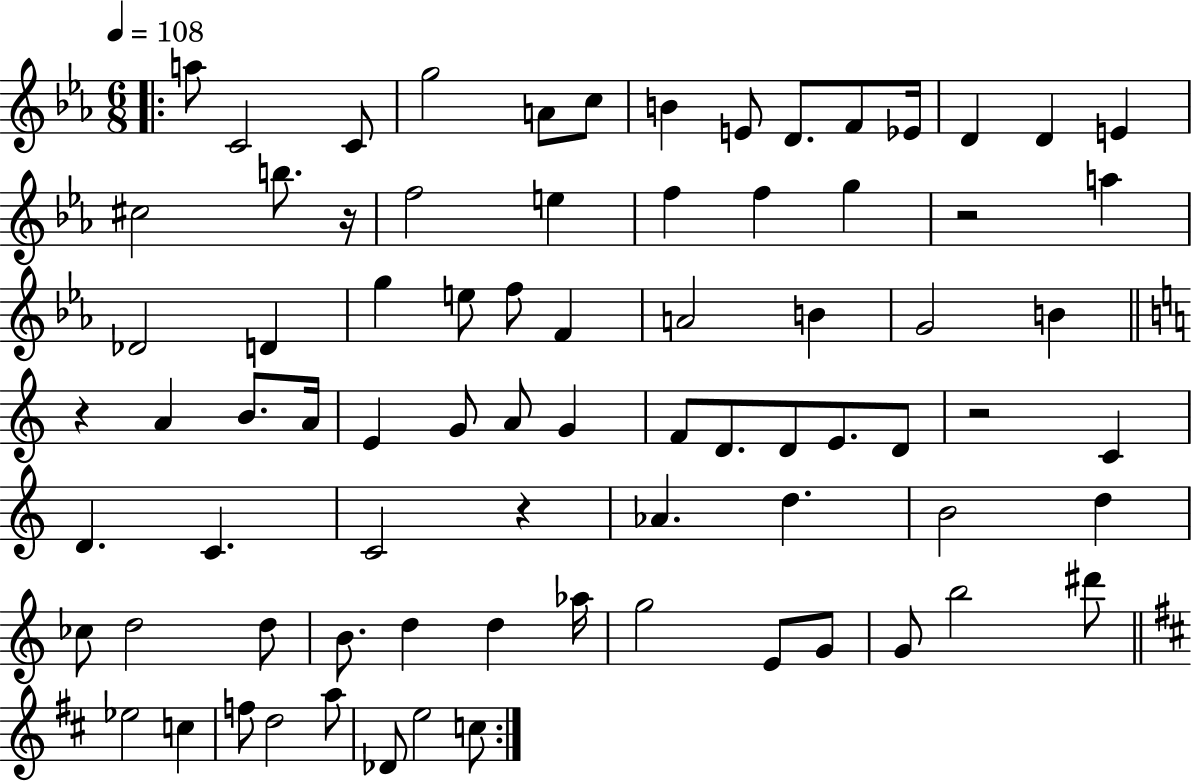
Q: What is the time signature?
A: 6/8